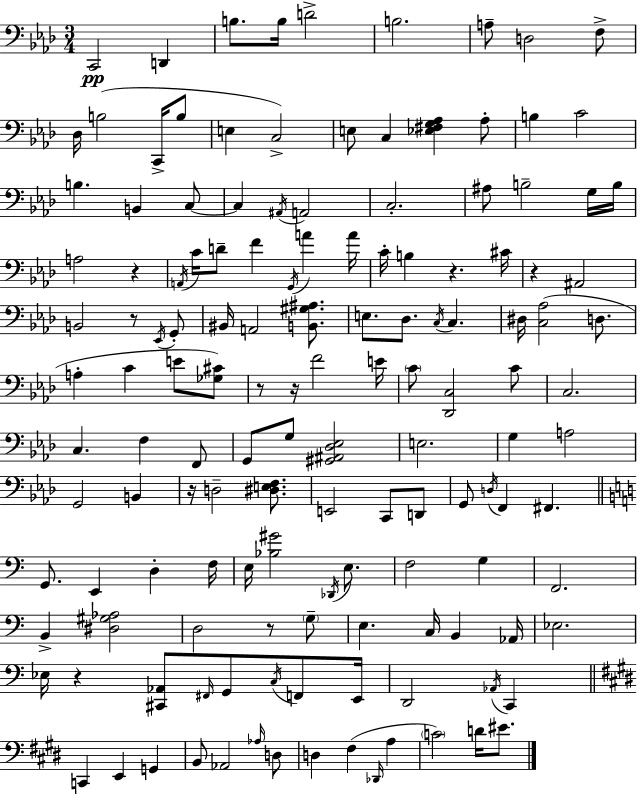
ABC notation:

X:1
T:
M:3/4
L:1/8
K:Ab clef=bass
!pp!C,,4 =D,,2 | =B,3/2 =B,/2 !accent!=D4 | =B,6 | !tenuto!=A, =D,4 !accent!F, |
D,/2 (=B,4 !accent!C,,/2 =B, | =E,2 !accent!C,4) | =E, C,2 [_E,^F,G,A,]2 .A, | =B,2 C4 |
=B,3 =B,,2 C,- | C,2 {/^A,,/2} =A,,4 | .C,6 | ^A, !tenuto!=B,4 G,/2 =B,/2 |
=A,4 z2 | {/=A,,/2} C/2 !tenuto!=D F2 {/G,,/2} =A2 =A/2 | .C/2 =B,2 z3 ^C/2 | z2 ^A,,4 |
=B,,4 z {/E,,/2} .G,, | ^B,,/2 =A,,4 [=B,,^G,^A,]3/2 | =E,3/2 D,3/2 {/C,/2} C,3 | ^D,/2 ([C,A,]4 =D,3/2 |
.=A,2 C2 =E [_G,^C]) | z z/2 F4 =E/2 | C [D,,C,]4 C | C,6 |
C,3 F,2 F,, | G,, G, [^G,,^A,,D,E,]4 | =E,6 | G,2 =A,4 |
G,,4 =B,,2 | z/2 !tenuto!=D,4 [^D,=E,F,]3/2 | =E,,4 C,, =D,, | G,, {/=D,/2} F,,2 ^F,,3 ||
K:C clef=bass
G,,3/2 E,,2 .D,2 F,/2 | E,/2 [_B,^G]4 {/_D,,/2} E,3/2 | F,4 G,2 | F,,6 |
!accent!B,,2 [^D,^G,_A,]4 | D,4 z !tenuto!G, | E,3 C,/2 B,,2 _A,,/2 | _E,6 |
_E,/2 z2 [^C,,_A,,] {^F,,/2} G,, {/=C,/2} =F,, =E,,/2 | D,,4 {/_A,,/2} C,,2 ||
K:E clef=bass
=C,,2 E,,2 =G,,2 | B,, _A,,4 {_A,/2} =D, | =D,2 (F,2 {_D,,/2} A,2 | =C4) =D/2 ^E3/2 |]